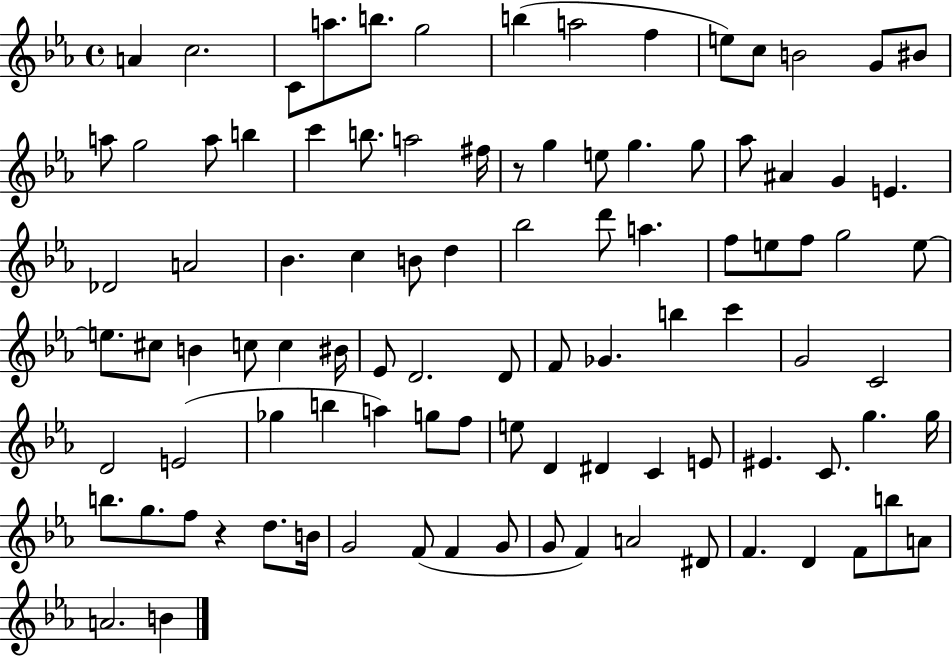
A4/q C5/h. C4/e A5/e. B5/e. G5/h B5/q A5/h F5/q E5/e C5/e B4/h G4/e B#4/e A5/e G5/h A5/e B5/q C6/q B5/e. A5/h F#5/s R/e G5/q E5/e G5/q. G5/e Ab5/e A#4/q G4/q E4/q. Db4/h A4/h Bb4/q. C5/q B4/e D5/q Bb5/h D6/e A5/q. F5/e E5/e F5/e G5/h E5/e E5/e. C#5/e B4/q C5/e C5/q B#4/s Eb4/e D4/h. D4/e F4/e Gb4/q. B5/q C6/q G4/h C4/h D4/h E4/h Gb5/q B5/q A5/q G5/e F5/e E5/e D4/q D#4/q C4/q E4/e E#4/q. C4/e. G5/q. G5/s B5/e. G5/e. F5/e R/q D5/e. B4/s G4/h F4/e F4/q G4/e G4/e F4/q A4/h D#4/e F4/q. D4/q F4/e B5/e A4/e A4/h. B4/q